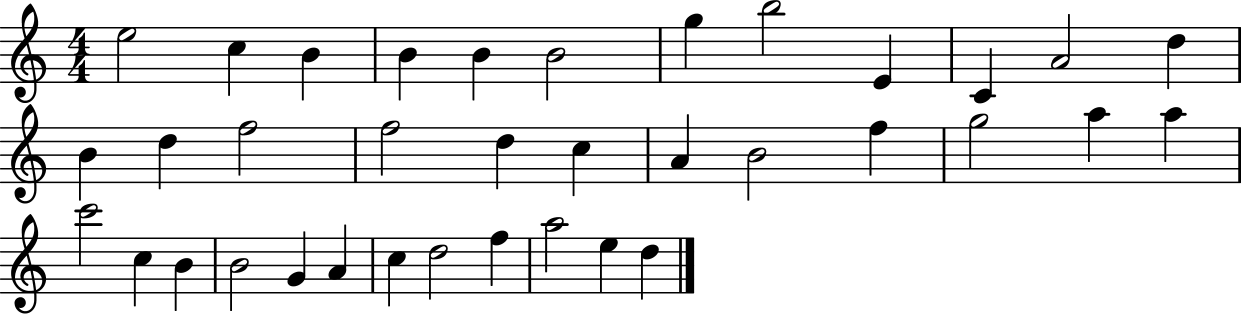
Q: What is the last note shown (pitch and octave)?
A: D5